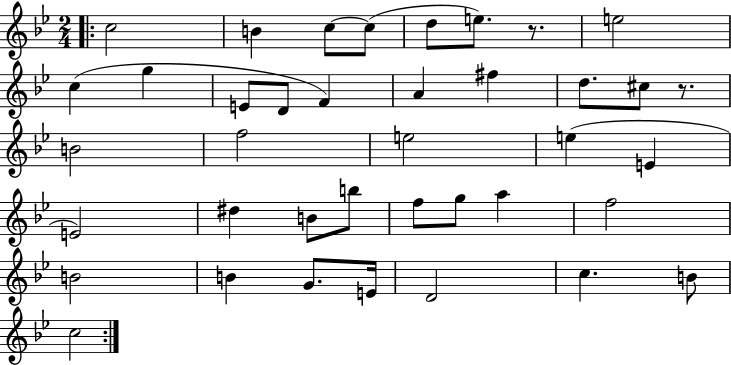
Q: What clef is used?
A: treble